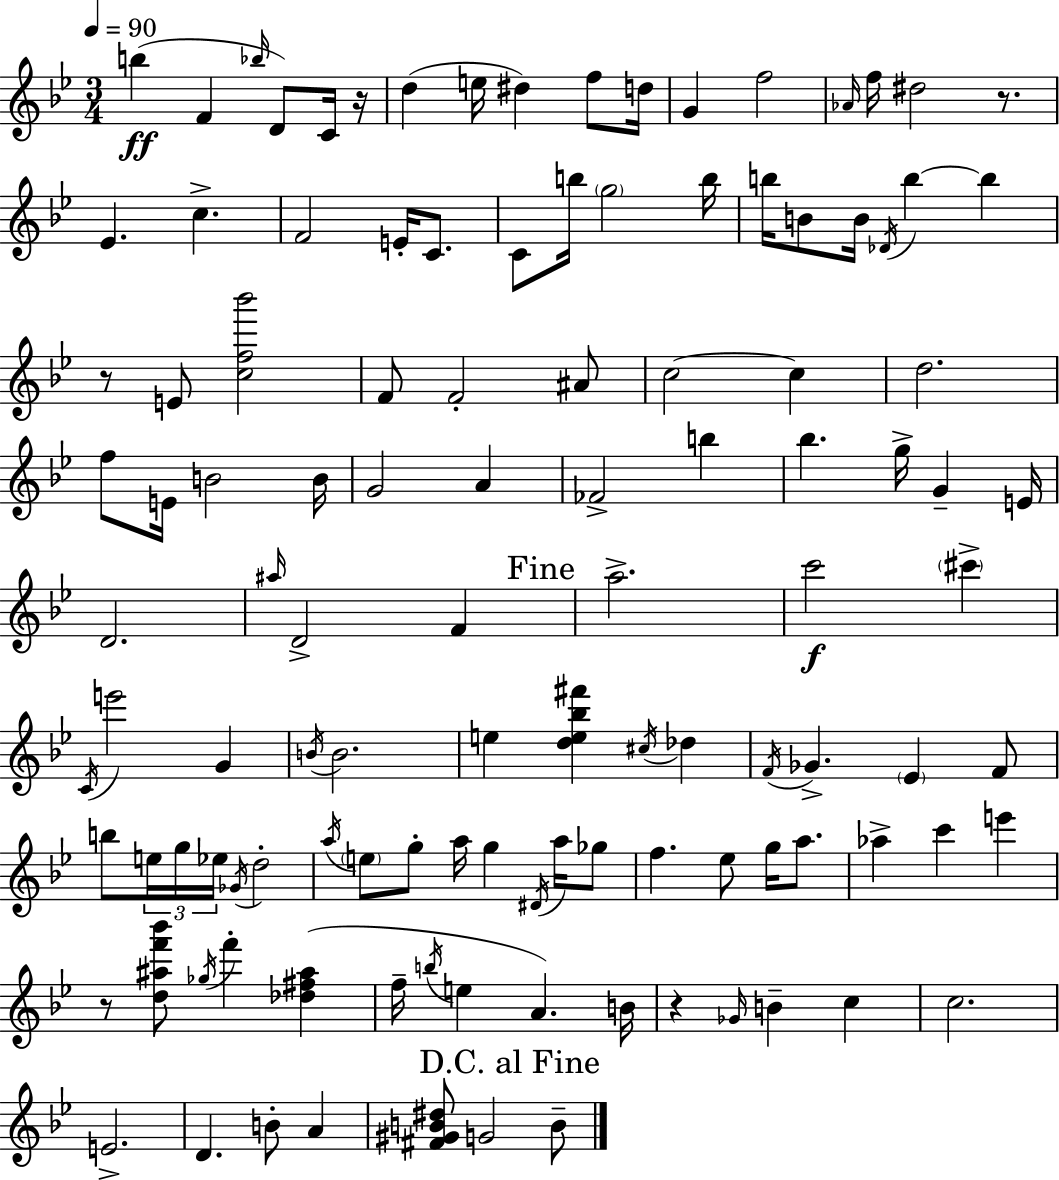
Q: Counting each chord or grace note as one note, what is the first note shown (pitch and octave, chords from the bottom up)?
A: B5